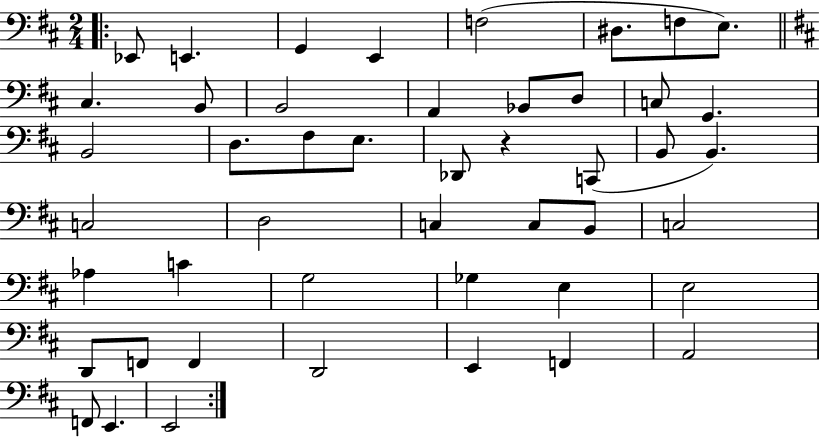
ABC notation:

X:1
T:
M:2/4
L:1/8
K:D clef=bass
|: _E,, =E,,3 | G,,2 E,,2 | (=F,4 | ^D,3/2 =F, E,3/2) ||
K:D clef=bass
C,3 B,, | B,,4 | A,,2 _B,, D, | =C, G,,3 |
B,,4 | D,3/2 F, E,3/2 | _D,, z2 (=C,, | B,, B,,3) |
=C,4 | D,4 | =C,2 =C, B,, | =C,4 |
_A,2 =C2 | G,4 | _G,2 E,2 | E,4 |
D,, =F,, =F,,2 | D,,4 | E,,2 =F,,2 | A,,4 |
=F,, E,,3 | E,,4 :|